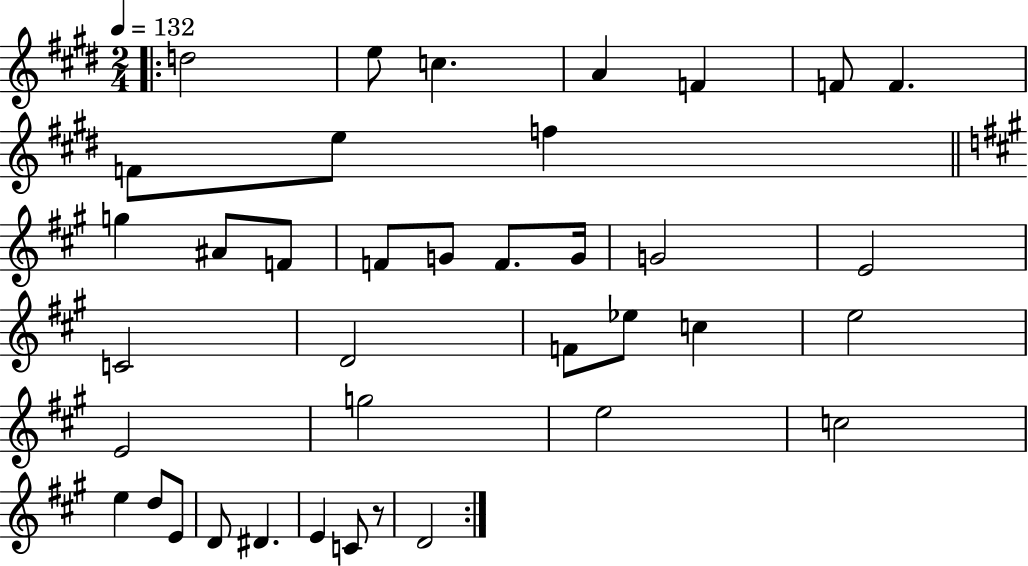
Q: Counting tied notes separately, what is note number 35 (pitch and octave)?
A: E4